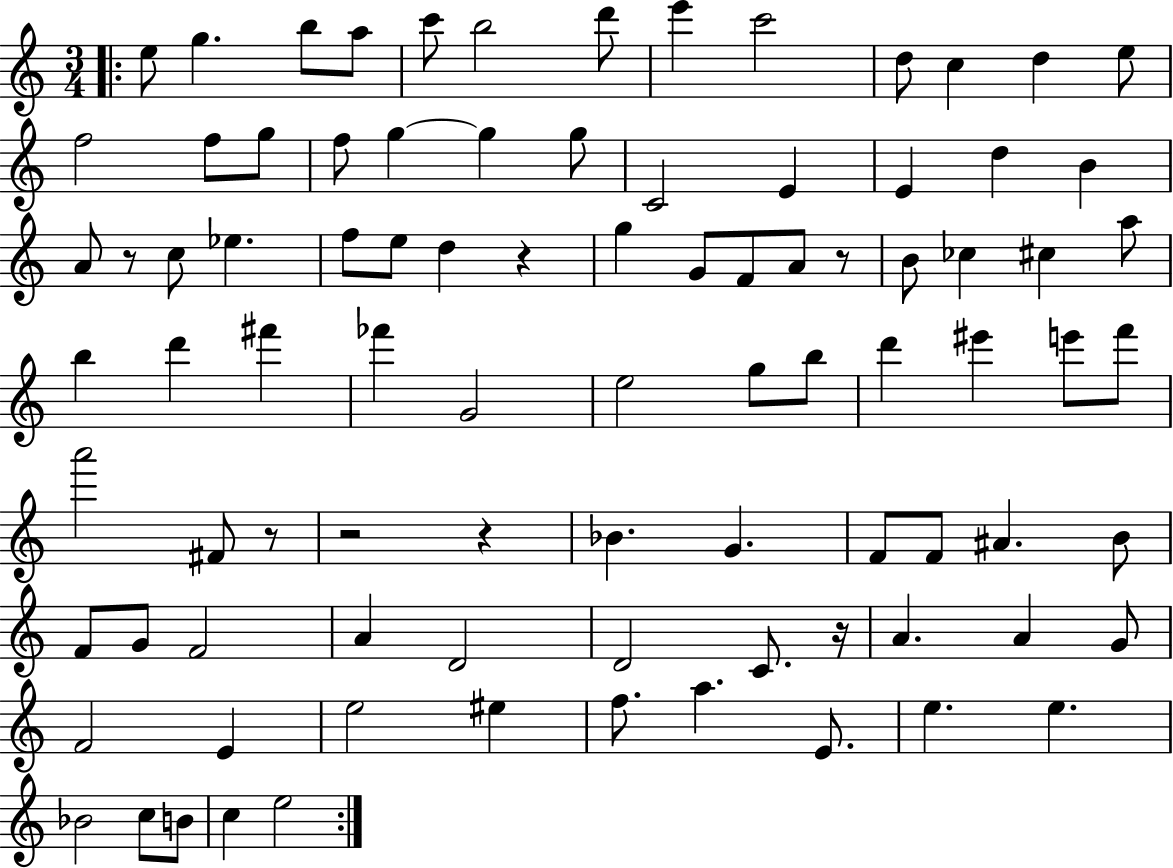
X:1
T:
M:3/4
L:1/8
K:C
|: e g3 b a | c' b4 d' | e'2 c'4 | d c2 d2 e |
f4 f g | f g2- g2 g | C4 E2 | E2 d2 B2 |
A z c _e3 | f e d2 z2 | g2 G F A z | B _c2 ^c2 a |
b2 d'2 ^f'2 | _f'2 G4 | e4 g b | d'2 ^e'2 =e' f' |
a'4 ^F z | z4 z2 | _B3 G3 | F F ^A3 B |
F G F4 | A2 D4 | D4 C3/2 z/2 | A3 A2 G |
F4 E2 | e4 ^e2 | f3/2 a3 E3/2 | e3 e3 |
_B4 c =B | c2 e4 :|